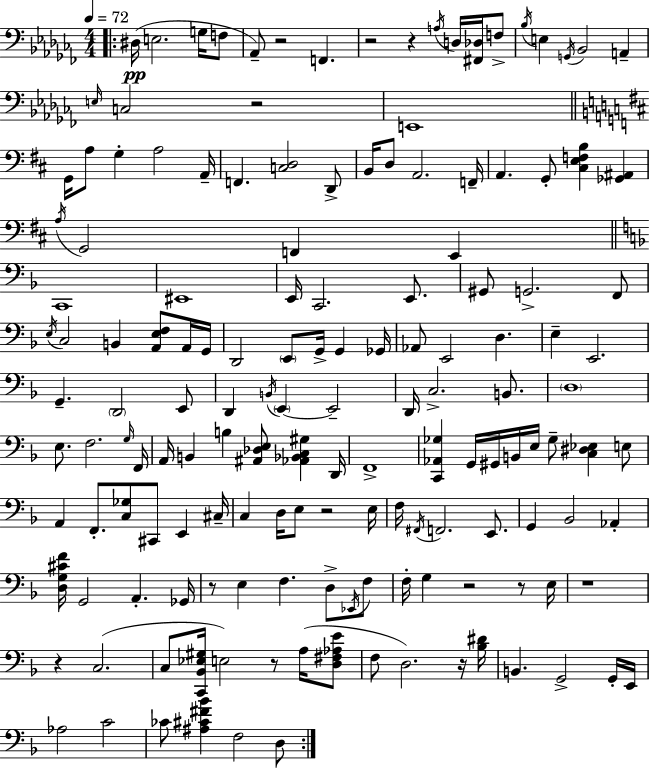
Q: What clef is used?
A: bass